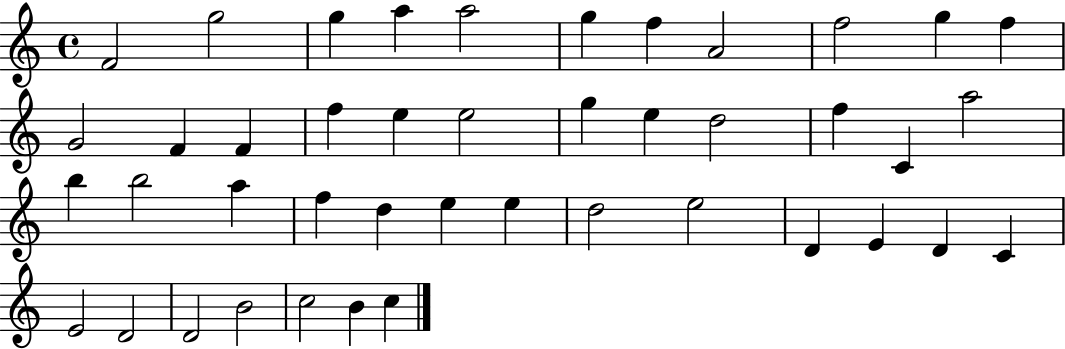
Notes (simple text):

F4/h G5/h G5/q A5/q A5/h G5/q F5/q A4/h F5/h G5/q F5/q G4/h F4/q F4/q F5/q E5/q E5/h G5/q E5/q D5/h F5/q C4/q A5/h B5/q B5/h A5/q F5/q D5/q E5/q E5/q D5/h E5/h D4/q E4/q D4/q C4/q E4/h D4/h D4/h B4/h C5/h B4/q C5/q